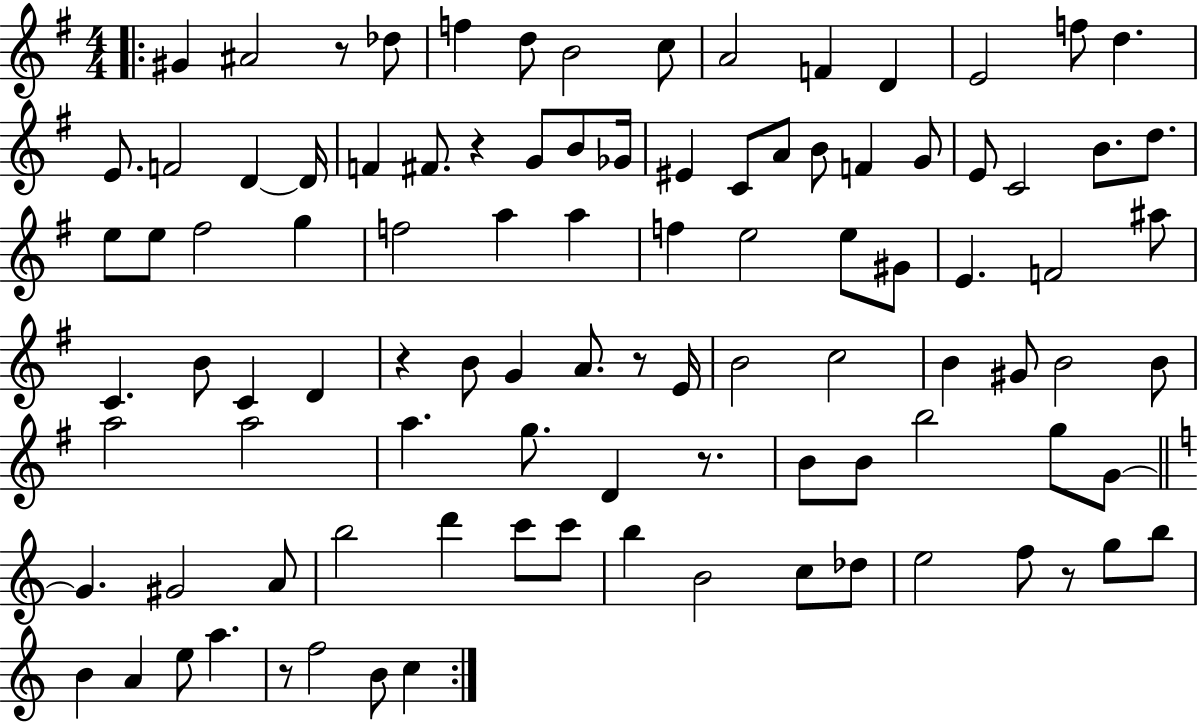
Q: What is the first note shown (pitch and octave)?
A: G#4